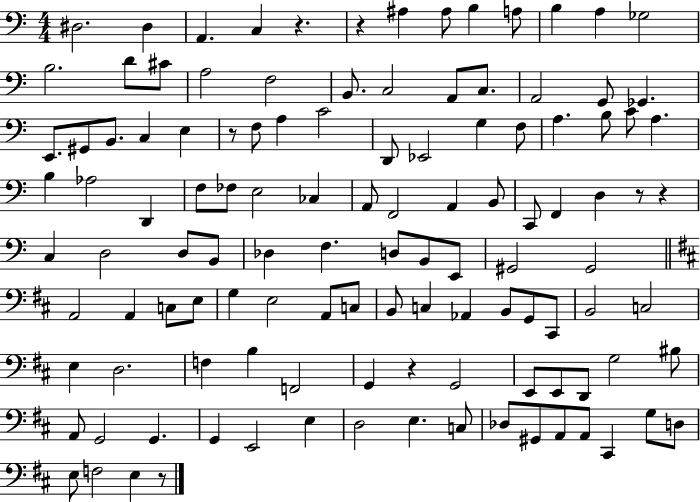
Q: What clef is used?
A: bass